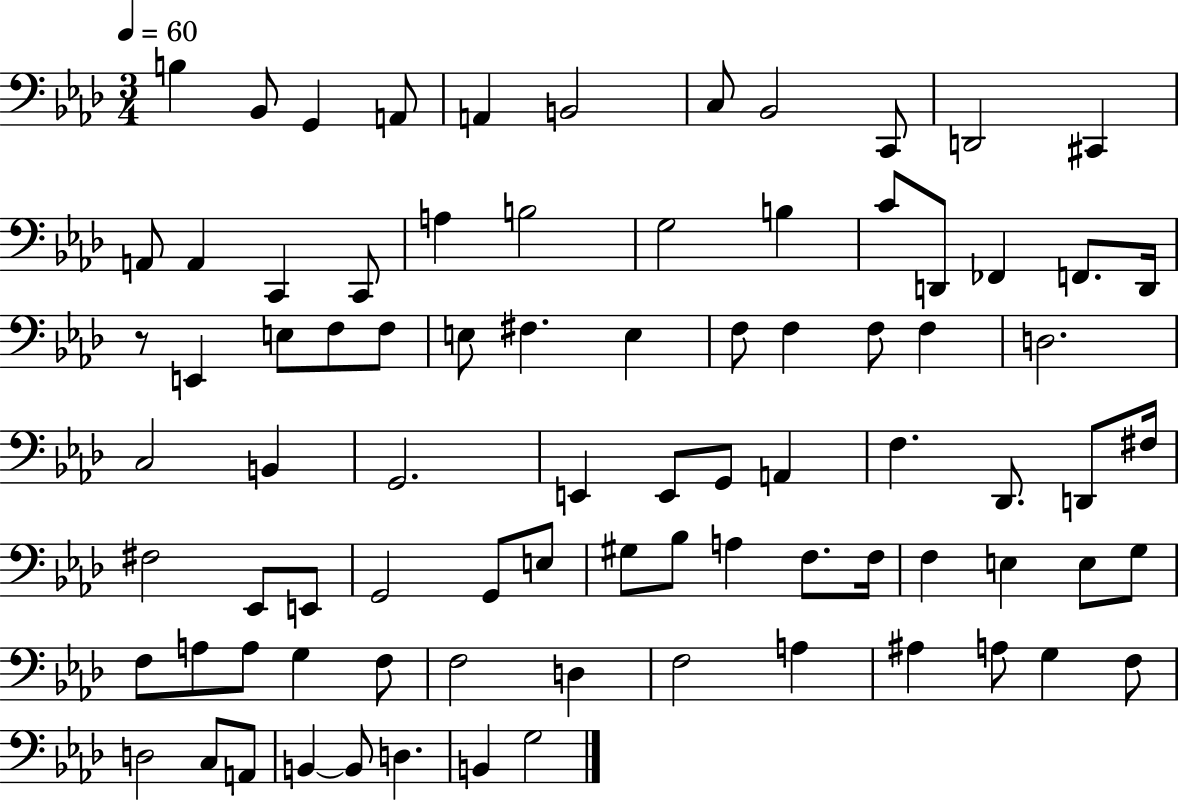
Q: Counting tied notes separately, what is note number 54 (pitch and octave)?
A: G#3